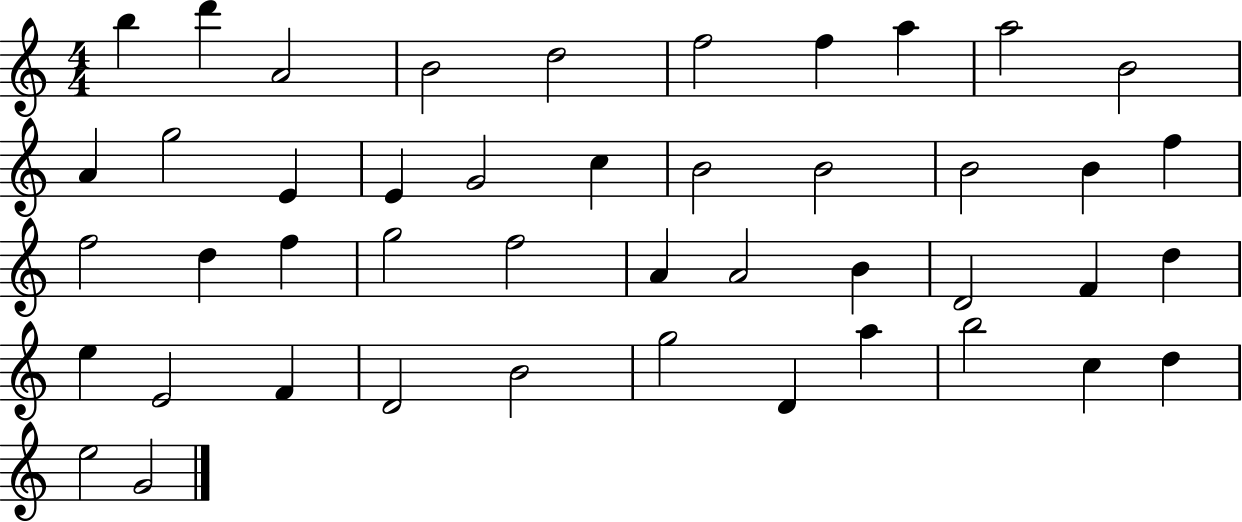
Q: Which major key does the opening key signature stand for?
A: C major